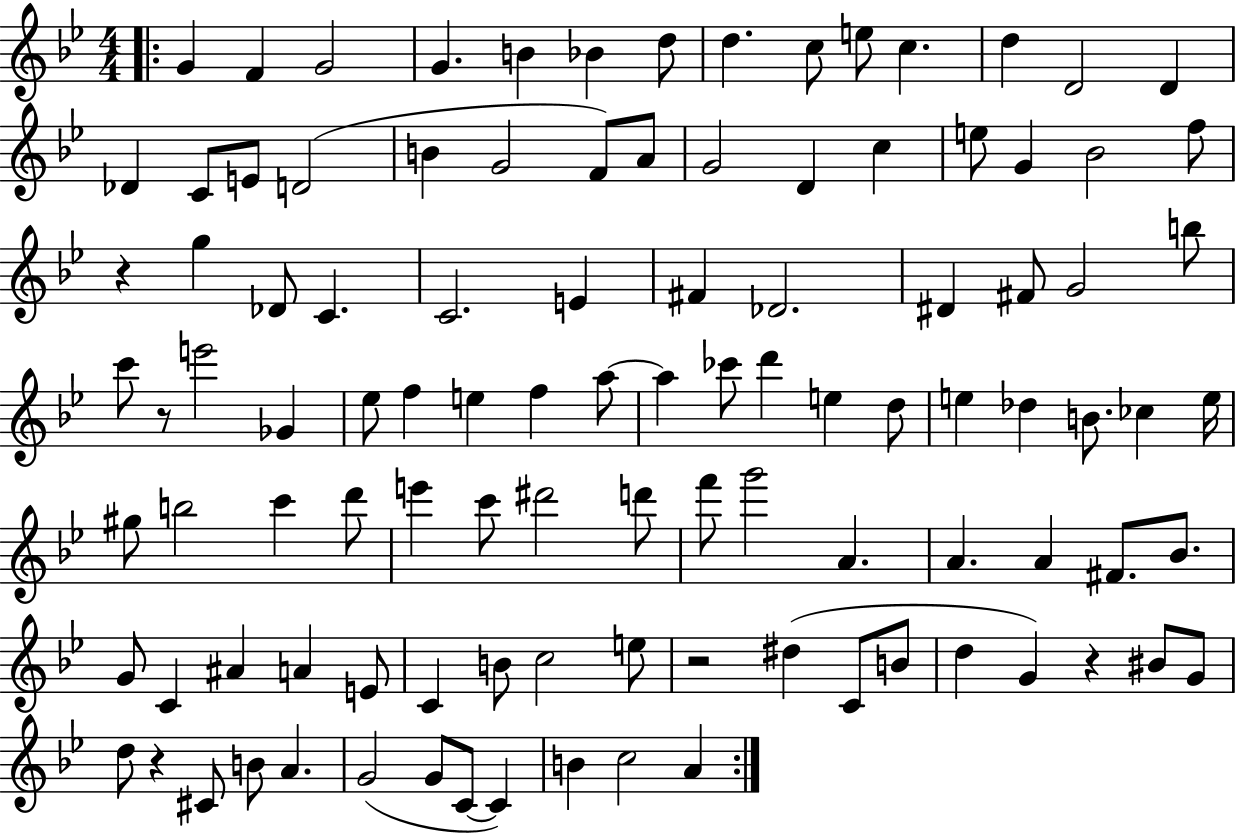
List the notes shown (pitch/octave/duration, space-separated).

G4/q F4/q G4/h G4/q. B4/q Bb4/q D5/e D5/q. C5/e E5/e C5/q. D5/q D4/h D4/q Db4/q C4/e E4/e D4/h B4/q G4/h F4/e A4/e G4/h D4/q C5/q E5/e G4/q Bb4/h F5/e R/q G5/q Db4/e C4/q. C4/h. E4/q F#4/q Db4/h. D#4/q F#4/e G4/h B5/e C6/e R/e E6/h Gb4/q Eb5/e F5/q E5/q F5/q A5/e A5/q Cb6/e D6/q E5/q D5/e E5/q Db5/q B4/e. Cb5/q E5/s G#5/e B5/h C6/q D6/e E6/q C6/e D#6/h D6/e F6/e G6/h A4/q. A4/q. A4/q F#4/e. Bb4/e. G4/e C4/q A#4/q A4/q E4/e C4/q B4/e C5/h E5/e R/h D#5/q C4/e B4/e D5/q G4/q R/q B#4/e G4/e D5/e R/q C#4/e B4/e A4/q. G4/h G4/e C4/e C4/q B4/q C5/h A4/q